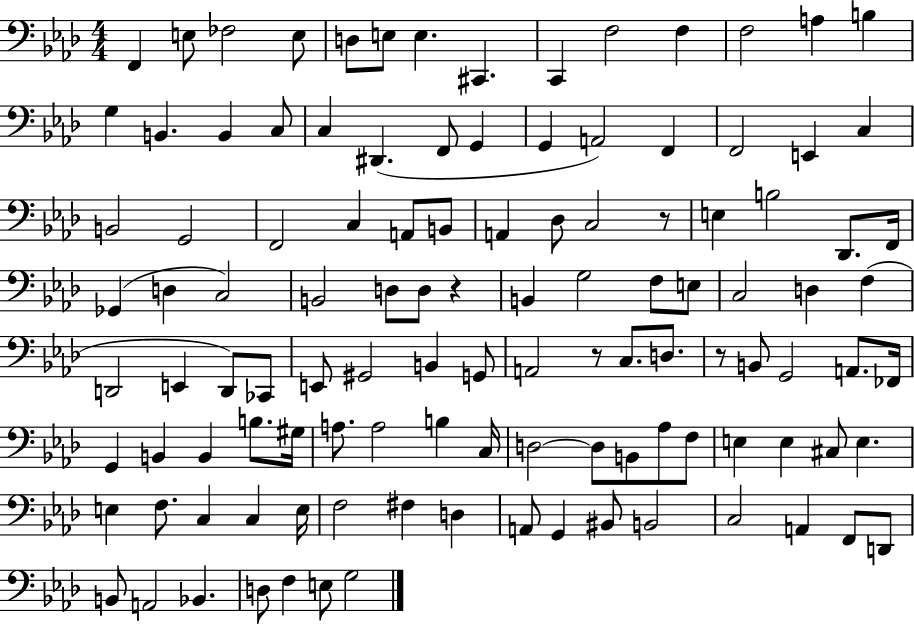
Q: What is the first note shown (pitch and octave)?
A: F2